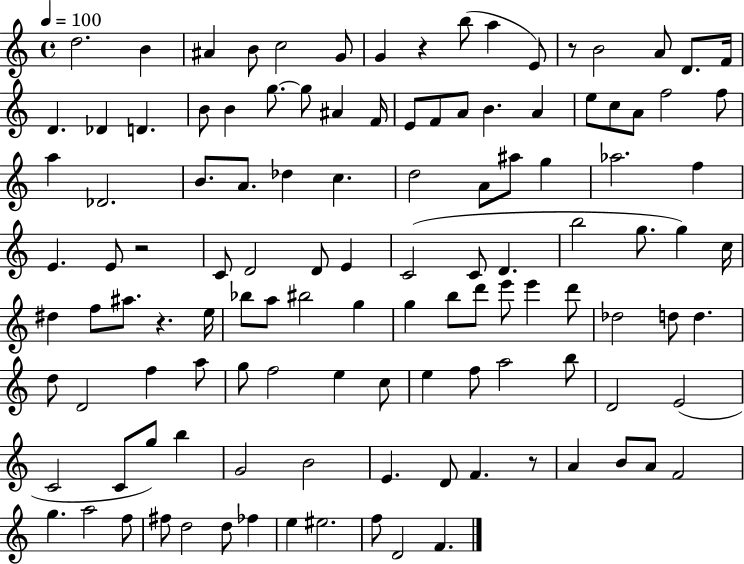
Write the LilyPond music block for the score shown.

{
  \clef treble
  \time 4/4
  \defaultTimeSignature
  \key c \major
  \tempo 4 = 100
  d''2. b'4 | ais'4 b'8 c''2 g'8 | g'4 r4 b''8( a''4 e'8) | r8 b'2 a'8 d'8. f'16 | \break d'4. des'4 d'4. | b'8 b'4 g''8.~ g''8 ais'4 f'16 | e'8 f'8 a'8 b'4. a'4 | e''8 c''8 a'8 f''2 f''8 | \break a''4 des'2. | b'8. a'8. des''4 c''4. | d''2 a'8 ais''8 g''4 | aes''2. f''4 | \break e'4. e'8 r2 | c'8 d'2 d'8 e'4 | c'2( c'8 d'4. | b''2 g''8. g''4) c''16 | \break dis''4 f''8 ais''8. r4. e''16 | bes''8 a''8 bis''2 g''4 | g''4 b''8 d'''8 e'''8 e'''4 d'''8 | des''2 d''8 d''4. | \break d''8 d'2 f''4 a''8 | g''8 f''2 e''4 c''8 | e''4 f''8 a''2 b''8 | d'2 e'2( | \break c'2 c'8 g''8) b''4 | g'2 b'2 | e'4. d'8 f'4. r8 | a'4 b'8 a'8 f'2 | \break g''4. a''2 f''8 | fis''8 d''2 d''8 fes''4 | e''4 eis''2. | f''8 d'2 f'4. | \break \bar "|."
}